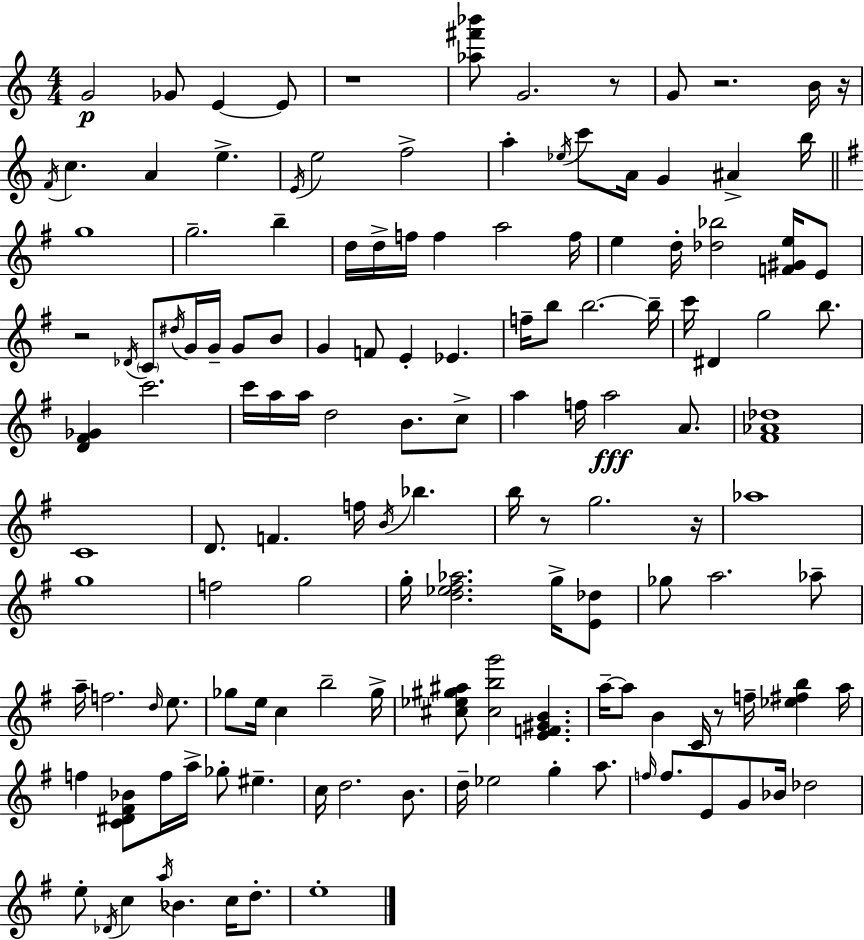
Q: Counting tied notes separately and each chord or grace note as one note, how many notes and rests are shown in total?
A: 141